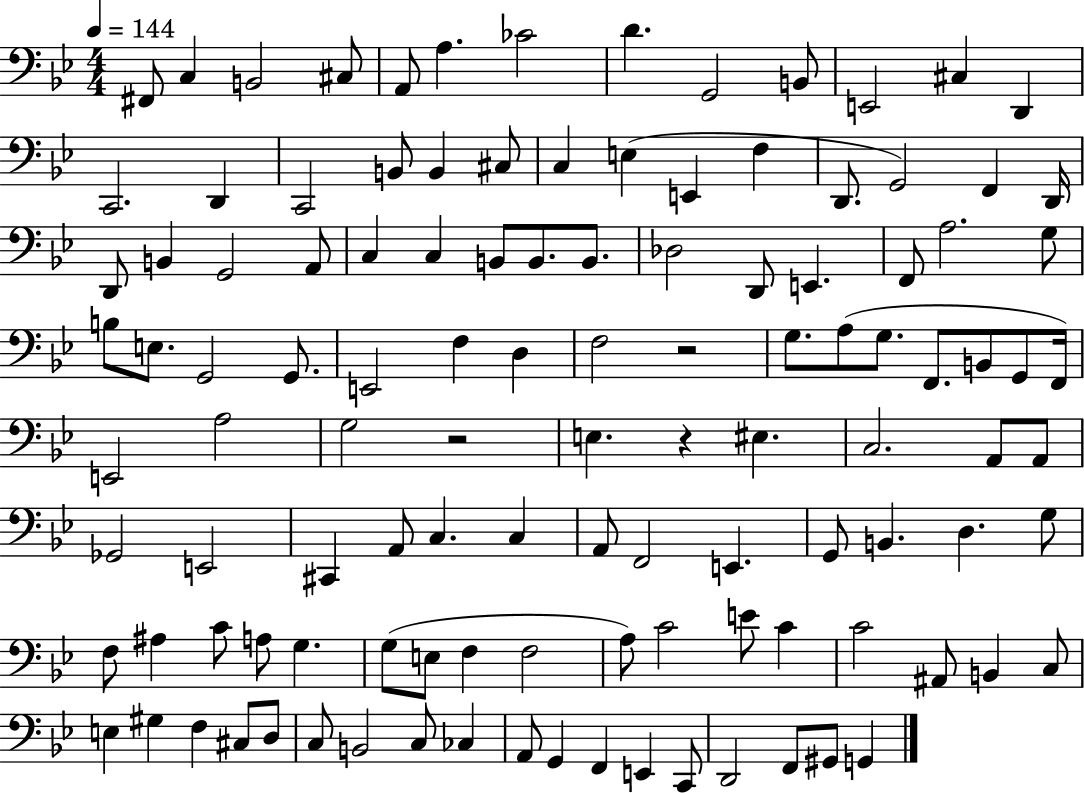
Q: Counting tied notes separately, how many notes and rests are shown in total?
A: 116